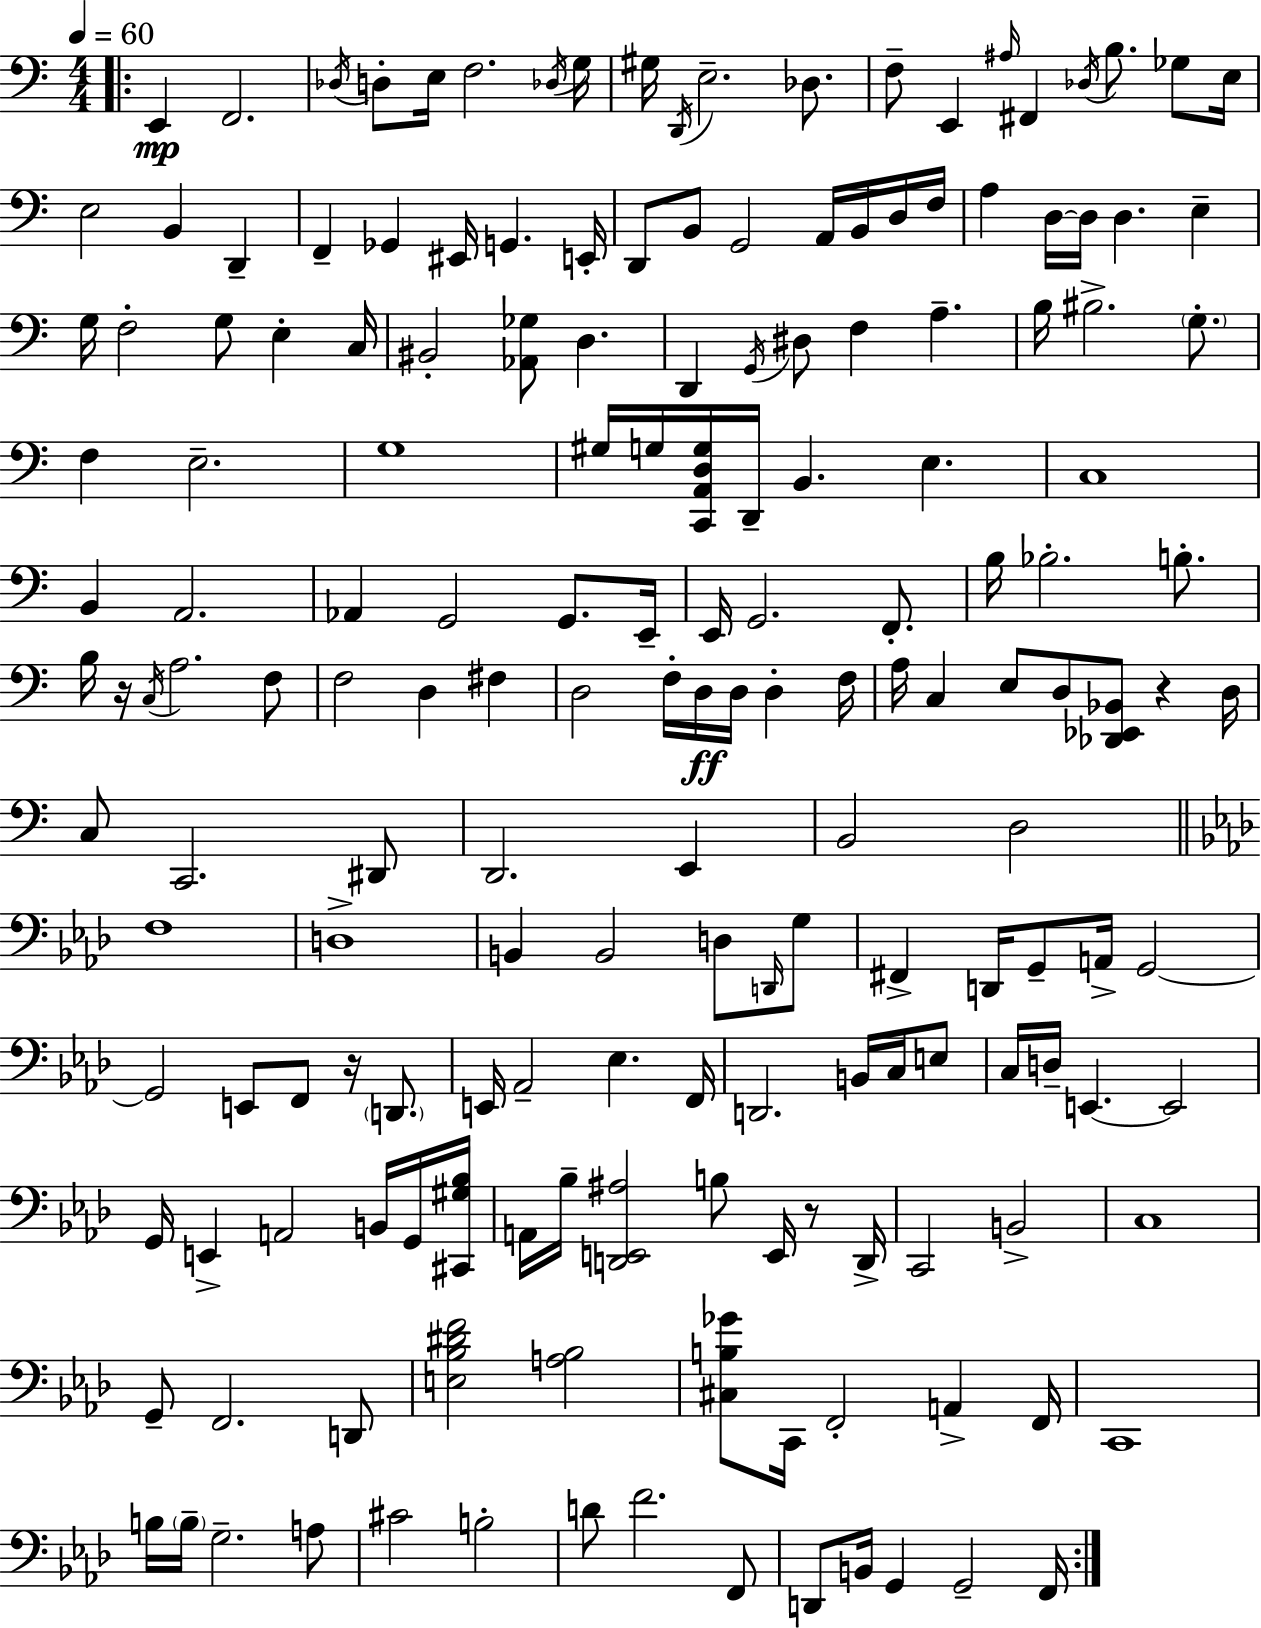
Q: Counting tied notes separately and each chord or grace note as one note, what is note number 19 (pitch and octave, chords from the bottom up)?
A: Gb3